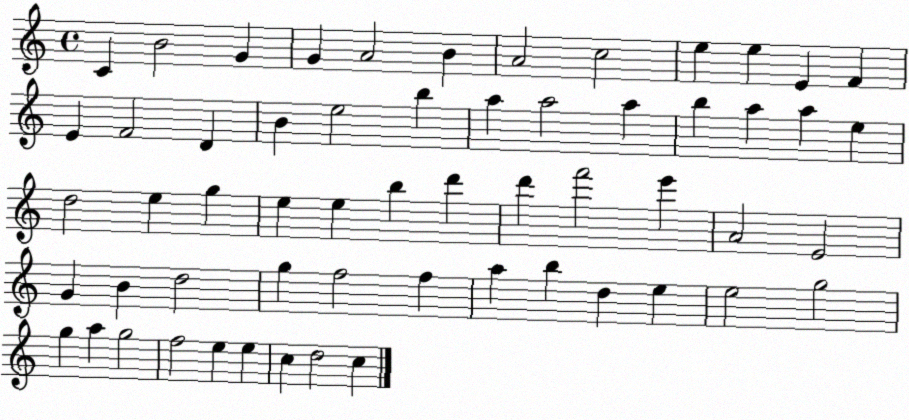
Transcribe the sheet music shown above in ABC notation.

X:1
T:
M:C
L:1/8
K:C
C2 B4 G2 | G2 A4 B2 | A4 c4 | e2 e2 E2 F2 |
E2 F4 D2 | B2 e4 b2 | a2 a4 a2 | b2 a2 a2 e2 |
d4 e2 g2 | e2 e2 b2 d'2 | d'2 f'4 e'2 | A4 E4 |
G2 B2 d4 | g2 f4 f2 | a2 b2 d2 e2 | e4 g4 |
g2 a2 g4 | f4 e2 e2 | c2 d4 c2 |]